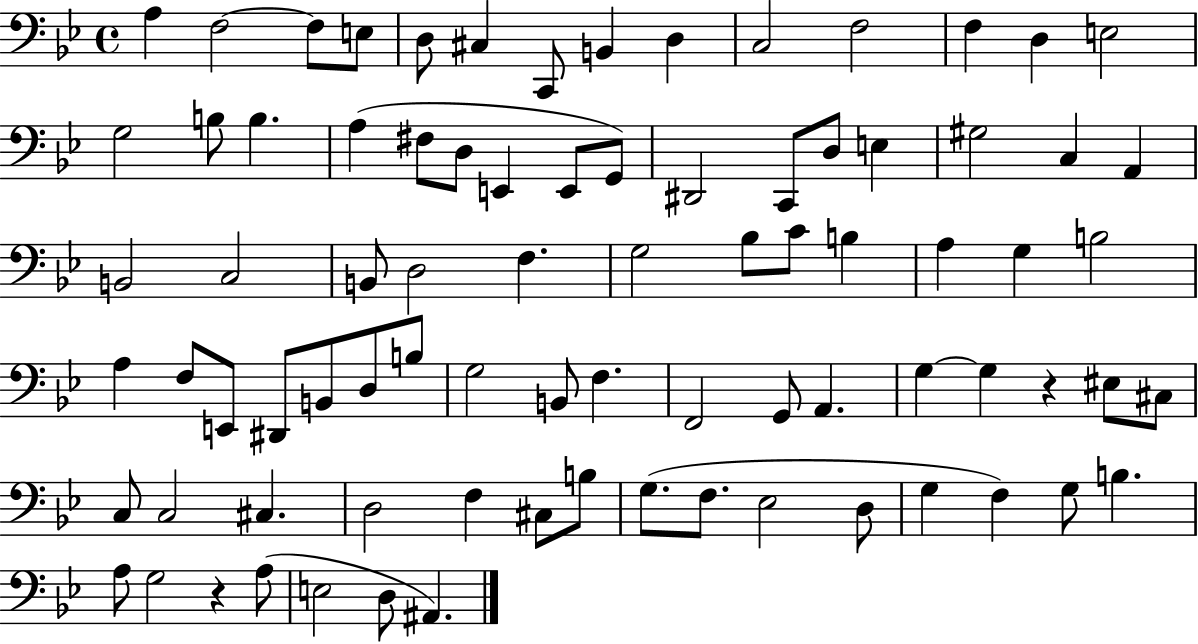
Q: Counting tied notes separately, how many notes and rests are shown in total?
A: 82